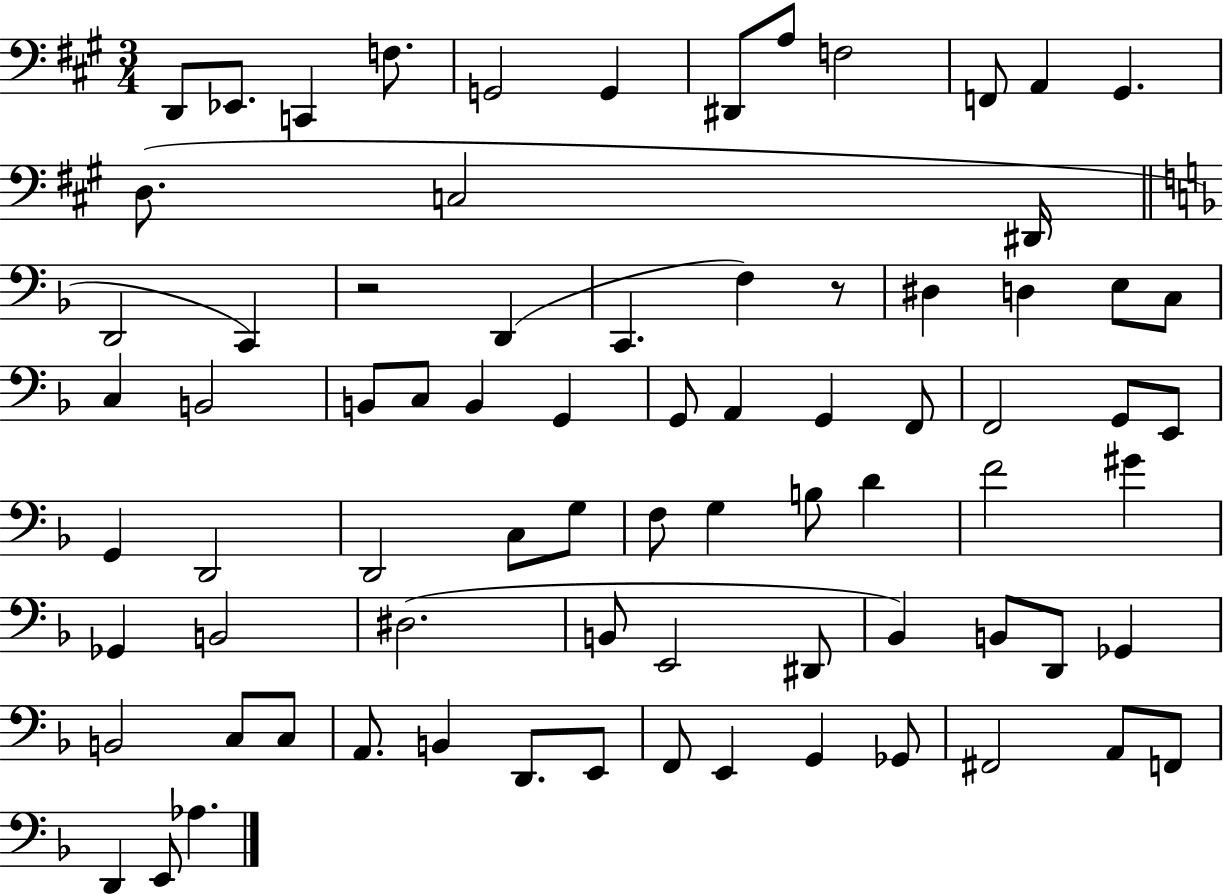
D2/e Eb2/e. C2/q F3/e. G2/h G2/q D#2/e A3/e F3/h F2/e A2/q G#2/q. D3/e. C3/h D#2/s D2/h C2/q R/h D2/q C2/q. F3/q R/e D#3/q D3/q E3/e C3/e C3/q B2/h B2/e C3/e B2/q G2/q G2/e A2/q G2/q F2/e F2/h G2/e E2/e G2/q D2/h D2/h C3/e G3/e F3/e G3/q B3/e D4/q F4/h G#4/q Gb2/q B2/h D#3/h. B2/e E2/h D#2/e Bb2/q B2/e D2/e Gb2/q B2/h C3/e C3/e A2/e. B2/q D2/e. E2/e F2/e E2/q G2/q Gb2/e F#2/h A2/e F2/e D2/q E2/e Ab3/q.